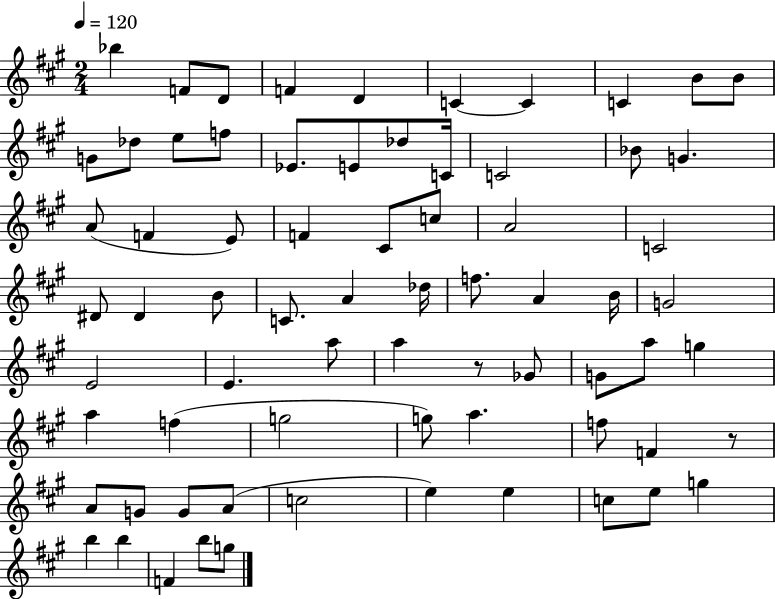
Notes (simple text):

Bb5/q F4/e D4/e F4/q D4/q C4/q C4/q C4/q B4/e B4/e G4/e Db5/e E5/e F5/e Eb4/e. E4/e Db5/e C4/s C4/h Bb4/e G4/q. A4/e F4/q E4/e F4/q C#4/e C5/e A4/h C4/h D#4/e D#4/q B4/e C4/e. A4/q Db5/s F5/e. A4/q B4/s G4/h E4/h E4/q. A5/e A5/q R/e Gb4/e G4/e A5/e G5/q A5/q F5/q G5/h G5/e A5/q. F5/e F4/q R/e A4/e G4/e G4/e A4/e C5/h E5/q E5/q C5/e E5/e G5/q B5/q B5/q F4/q B5/e G5/e